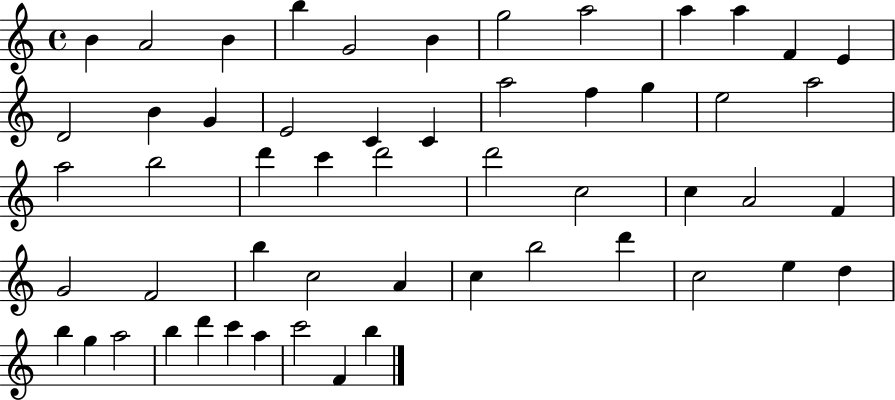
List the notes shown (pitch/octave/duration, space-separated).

B4/q A4/h B4/q B5/q G4/h B4/q G5/h A5/h A5/q A5/q F4/q E4/q D4/h B4/q G4/q E4/h C4/q C4/q A5/h F5/q G5/q E5/h A5/h A5/h B5/h D6/q C6/q D6/h D6/h C5/h C5/q A4/h F4/q G4/h F4/h B5/q C5/h A4/q C5/q B5/h D6/q C5/h E5/q D5/q B5/q G5/q A5/h B5/q D6/q C6/q A5/q C6/h F4/q B5/q